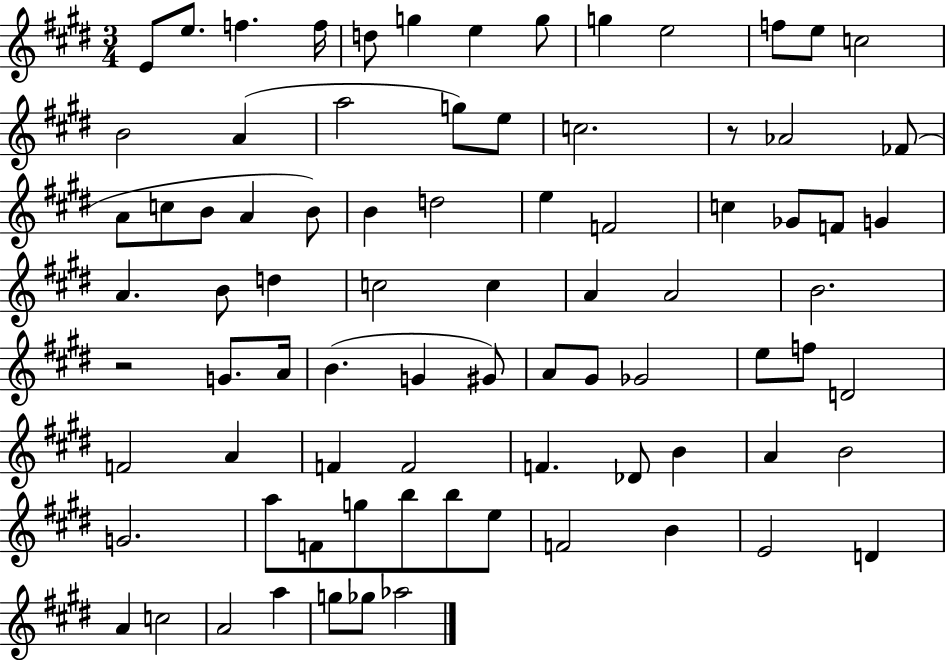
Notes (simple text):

E4/e E5/e. F5/q. F5/s D5/e G5/q E5/q G5/e G5/q E5/h F5/e E5/e C5/h B4/h A4/q A5/h G5/e E5/e C5/h. R/e Ab4/h Fb4/e A4/e C5/e B4/e A4/q B4/e B4/q D5/h E5/q F4/h C5/q Gb4/e F4/e G4/q A4/q. B4/e D5/q C5/h C5/q A4/q A4/h B4/h. R/h G4/e. A4/s B4/q. G4/q G#4/e A4/e G#4/e Gb4/h E5/e F5/e D4/h F4/h A4/q F4/q F4/h F4/q. Db4/e B4/q A4/q B4/h G4/h. A5/e F4/e G5/e B5/e B5/e E5/e F4/h B4/q E4/h D4/q A4/q C5/h A4/h A5/q G5/e Gb5/e Ab5/h